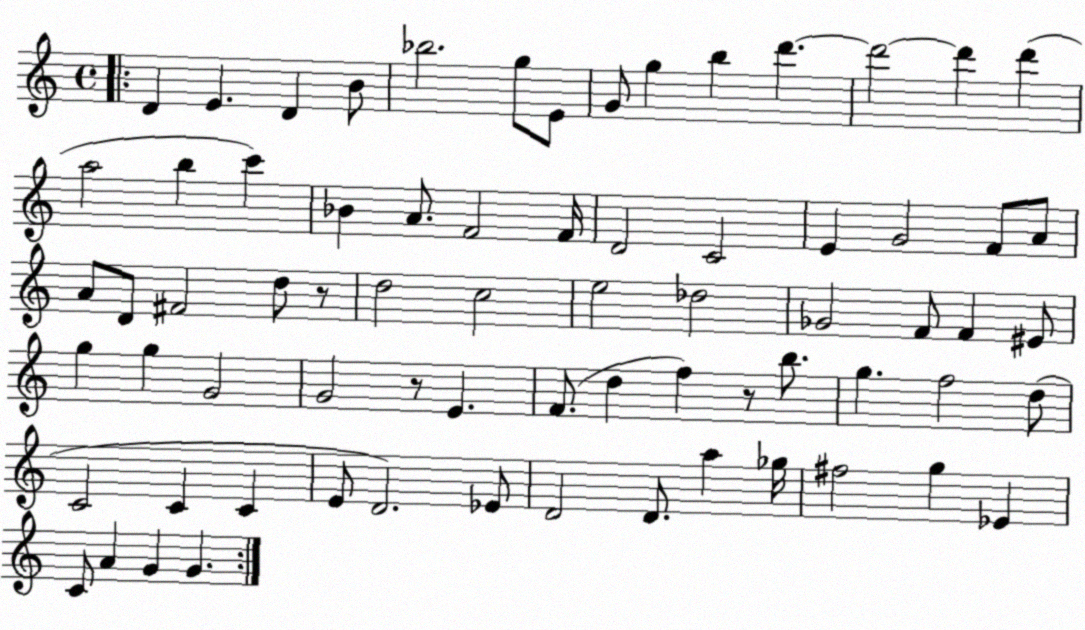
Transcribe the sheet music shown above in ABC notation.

X:1
T:
M:C
L:1/8
K:C
|: D2 E3 D2 B | _b6 g E | G g2 b2 d'3- | d'4- d'2 (d'2 |
a4 b2 c'2) | _B2 A3/2 F4 F/2 | D4 C4 | E2 G4 F A |
A D ^F4 d z | d4 c4 | e4 _d4 | _G4 F F2 ^E |
g2 g2 G4 | G4 z E3 | (F3/2 d2 f2) z b3/2 | g3 f4 (d |
C4 C2 C2 | E D6) _E | D4 D3/2 a2 _g/2 | ^f4 g2 _E2 |
C A2 G2 G3 :|